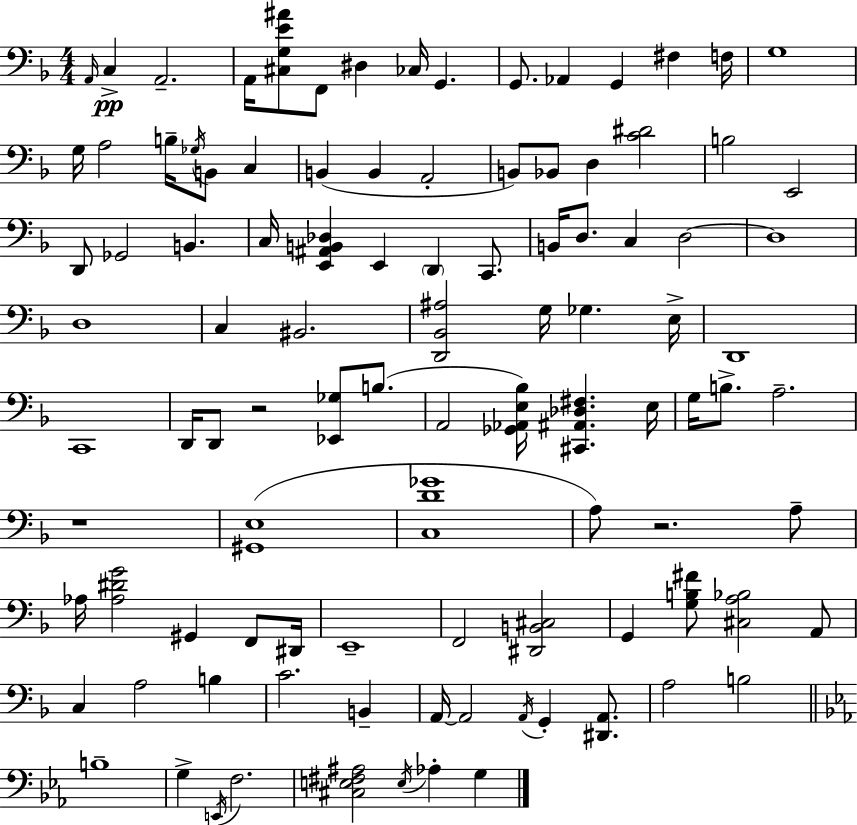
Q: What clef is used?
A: bass